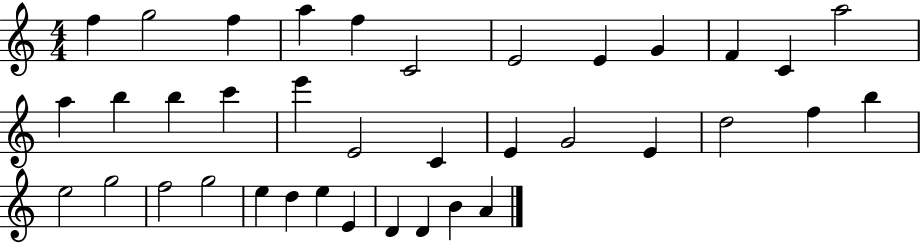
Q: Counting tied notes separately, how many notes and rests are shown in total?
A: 37